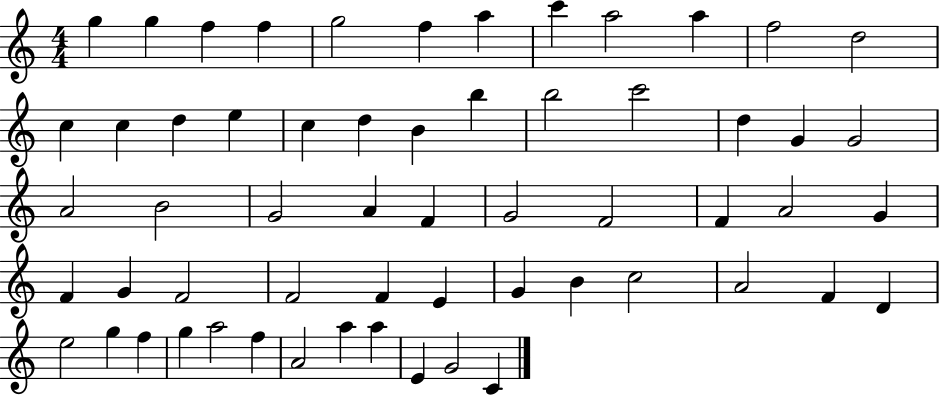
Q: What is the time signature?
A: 4/4